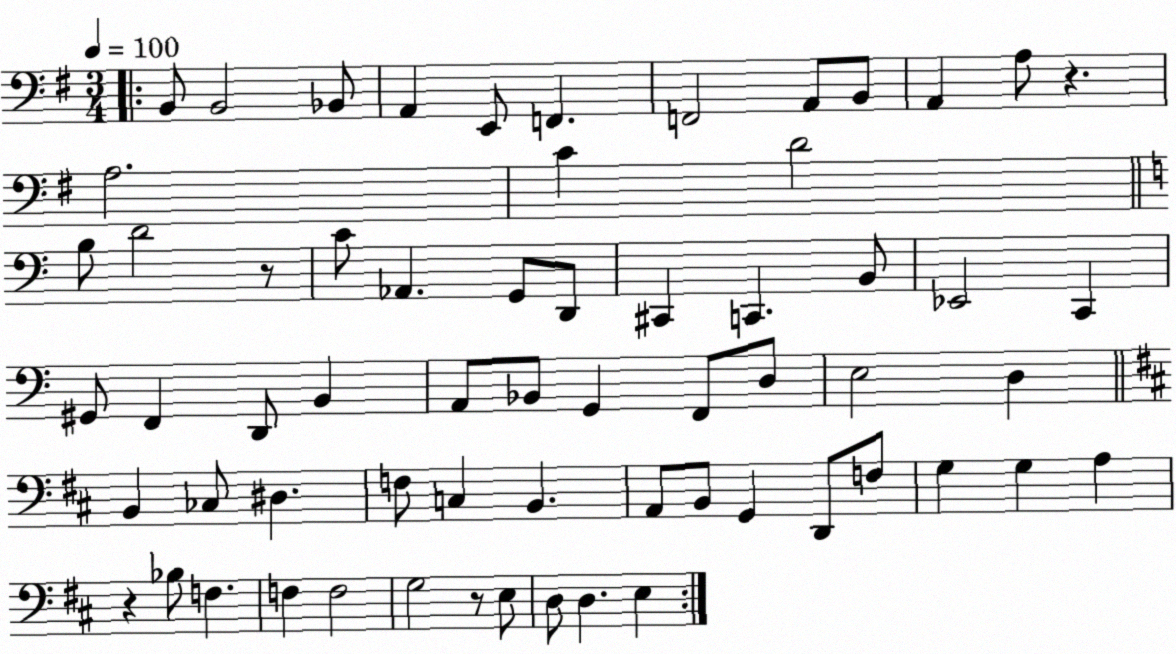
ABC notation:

X:1
T:
M:3/4
L:1/8
Q:1/4=100
K:G clef=bass
|: B,, B,,4 _B,, | A,,2 E,, =F,,3 | =F,,4 A,, B,, | A,,2 A, z3 |
A,6 | C2 D4 ||
K:C clef=bass
B, D4 z | C _A,,3 G,, D,, | ^C,,2 =C,,3 B,, | _E,,4 C,,2 |
^G,, F,,2 D,, B,,2 | A,, _B,, G,,2 F,, D, | E,4 D,2 ||
K:D clef=bass
B,,2 _C, ^D,3 | =F, =C,2 B,,3 | A,, B,, G,,2 D,, =F, | G,2 G,2 A,2 |
z2 _B, =F,3 | =F,2 =F,4 | G,4 z E, | D, D,3 E,2 :|